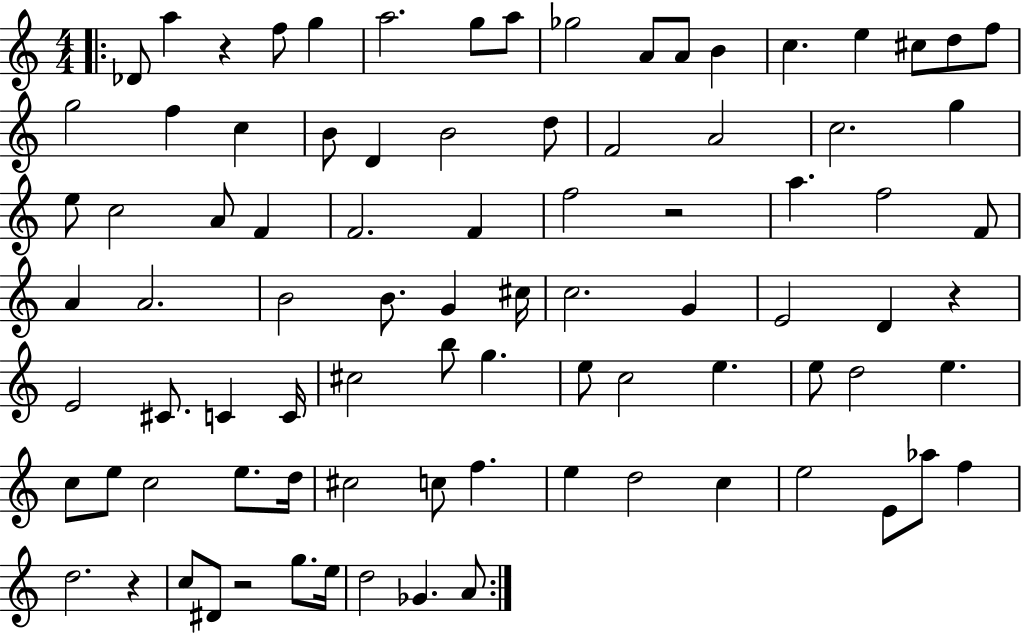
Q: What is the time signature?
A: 4/4